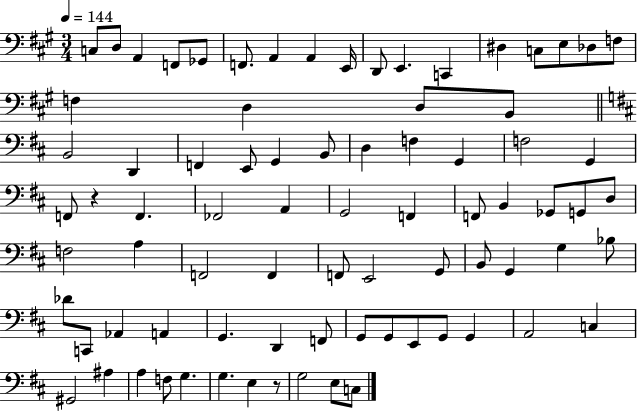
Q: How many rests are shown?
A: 2